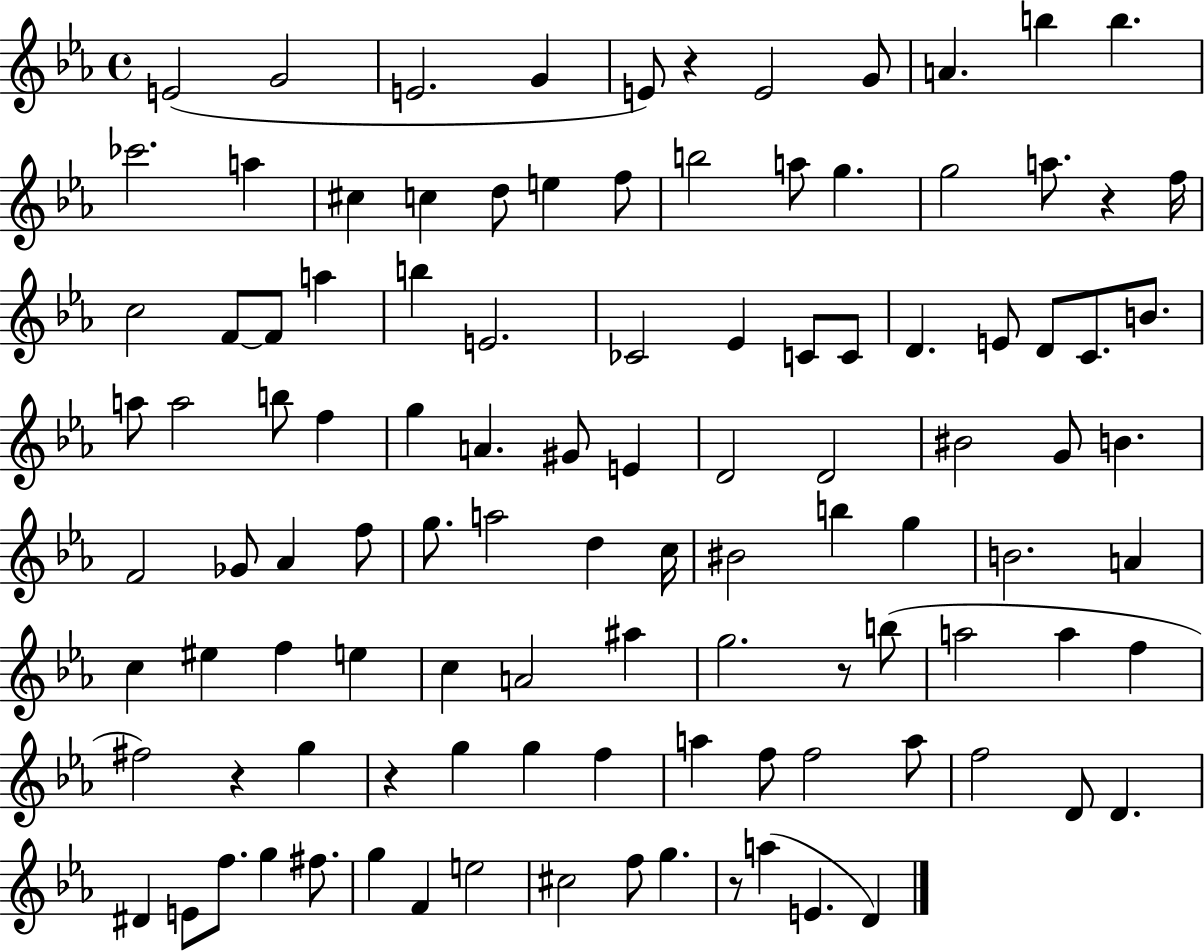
E4/h G4/h E4/h. G4/q E4/e R/q E4/h G4/e A4/q. B5/q B5/q. Cb6/h. A5/q C#5/q C5/q D5/e E5/q F5/e B5/h A5/e G5/q. G5/h A5/e. R/q F5/s C5/h F4/e F4/e A5/q B5/q E4/h. Cb4/h Eb4/q C4/e C4/e D4/q. E4/e D4/e C4/e. B4/e. A5/e A5/h B5/e F5/q G5/q A4/q. G#4/e E4/q D4/h D4/h B#4/h G4/e B4/q. F4/h Gb4/e Ab4/q F5/e G5/e. A5/h D5/q C5/s B#4/h B5/q G5/q B4/h. A4/q C5/q E#5/q F5/q E5/q C5/q A4/h A#5/q G5/h. R/e B5/e A5/h A5/q F5/q F#5/h R/q G5/q R/q G5/q G5/q F5/q A5/q F5/e F5/h A5/e F5/h D4/e D4/q. D#4/q E4/e F5/e. G5/q F#5/e. G5/q F4/q E5/h C#5/h F5/e G5/q. R/e A5/q E4/q. D4/q